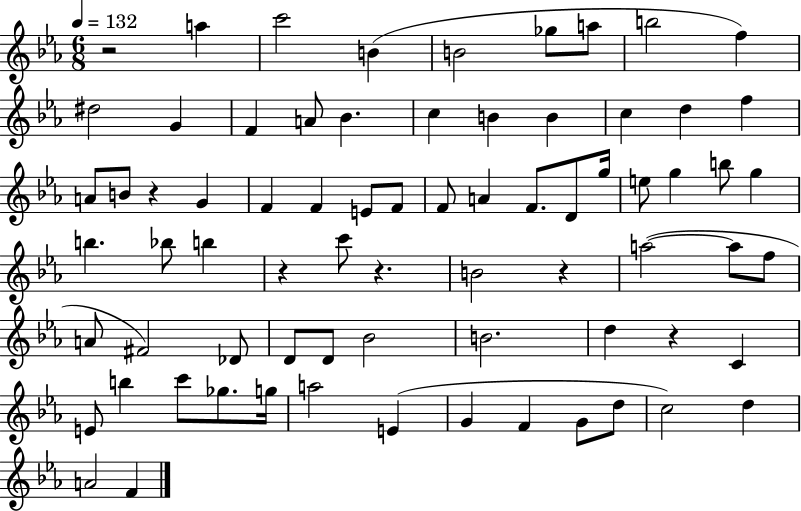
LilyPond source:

{
  \clef treble
  \numericTimeSignature
  \time 6/8
  \key ees \major
  \tempo 4 = 132
  r2 a''4 | c'''2 b'4( | b'2 ges''8 a''8 | b''2 f''4) | \break dis''2 g'4 | f'4 a'8 bes'4. | c''4 b'4 b'4 | c''4 d''4 f''4 | \break a'8 b'8 r4 g'4 | f'4 f'4 e'8 f'8 | f'8 a'4 f'8. d'8 g''16 | e''8 g''4 b''8 g''4 | \break b''4. bes''8 b''4 | r4 c'''8 r4. | b'2 r4 | a''2~( a''8 f''8 | \break a'8 fis'2) des'8 | d'8 d'8 bes'2 | b'2. | d''4 r4 c'4 | \break e'8 b''4 c'''8 ges''8. g''16 | a''2 e'4( | g'4 f'4 g'8 d''8 | c''2) d''4 | \break a'2 f'4 | \bar "|."
}